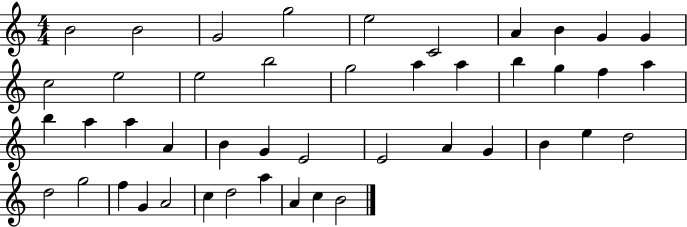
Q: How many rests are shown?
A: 0